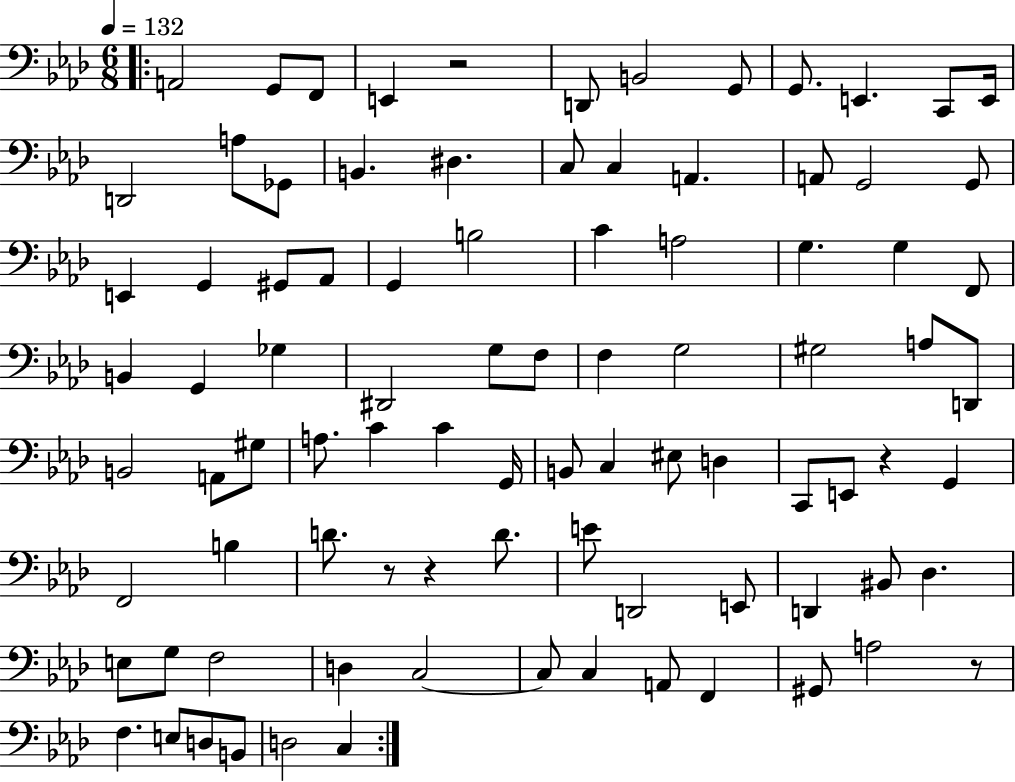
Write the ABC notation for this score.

X:1
T:
M:6/8
L:1/8
Q:1/4=132
K:Ab clef=bass
|: =A,,4 G,, F,, | =E,,2 z4 | =D,, =B,,4 G,, | G,,3/2 =E,,3 C,, =E,,/2 |
=D,,4 =A, _G,, | =B,,3 ^D,3 | C, C,2 =A,,3 | =A,, G,,4 G,, |
=E,,2 G,,2 ^G,, A,, | G,,2 =B,4 | C2 =A,4 | G,3 G,2 F,, |
=B,,2 G,,2 _G,2 | ^D,,4 G, F, | F,2 G,4 | ^G,4 =A, =D,, |
=B,,4 =A,, ^G, | =A,3/2 C2 C2 G,,/2 | =B,, C,2 ^E, =D,2 | C,, =E,, z2 G,,2 |
F,,4 =B,2 | =D3/2 z z2 =D3/2 | =E =D,,4 =E,, | =D,,2 ^B,, _D,3 |
=E, G, F,4 | =D,2 C,4- | C, C,2 =A,, F,,2 | ^G,, =A,4 z |
F,3 =E, =D, =B,, | =D,4 C,2 :|